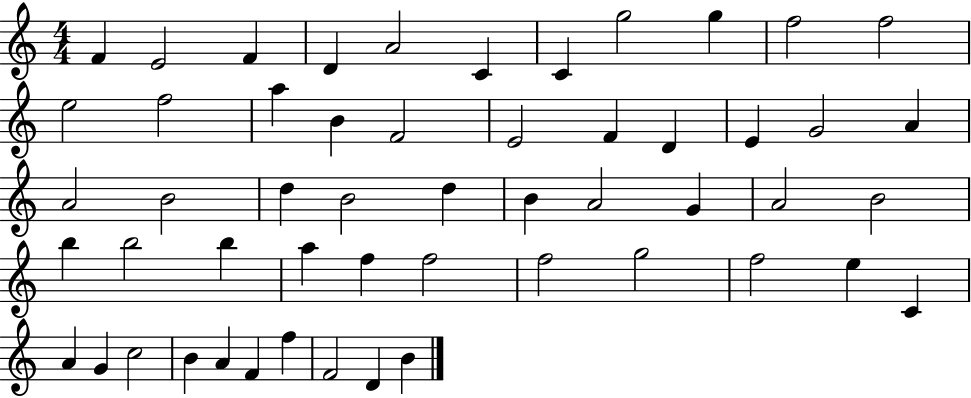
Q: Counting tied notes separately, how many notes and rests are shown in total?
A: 53